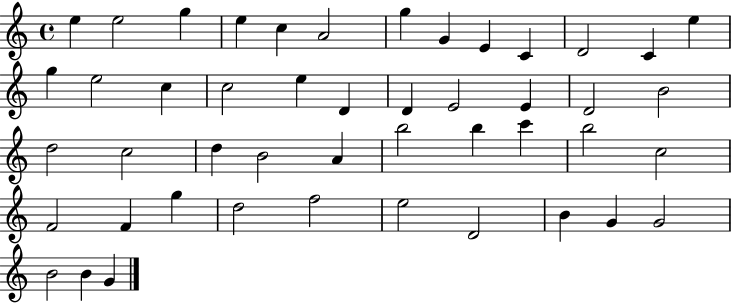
{
  \clef treble
  \time 4/4
  \defaultTimeSignature
  \key c \major
  e''4 e''2 g''4 | e''4 c''4 a'2 | g''4 g'4 e'4 c'4 | d'2 c'4 e''4 | \break g''4 e''2 c''4 | c''2 e''4 d'4 | d'4 e'2 e'4 | d'2 b'2 | \break d''2 c''2 | d''4 b'2 a'4 | b''2 b''4 c'''4 | b''2 c''2 | \break f'2 f'4 g''4 | d''2 f''2 | e''2 d'2 | b'4 g'4 g'2 | \break b'2 b'4 g'4 | \bar "|."
}